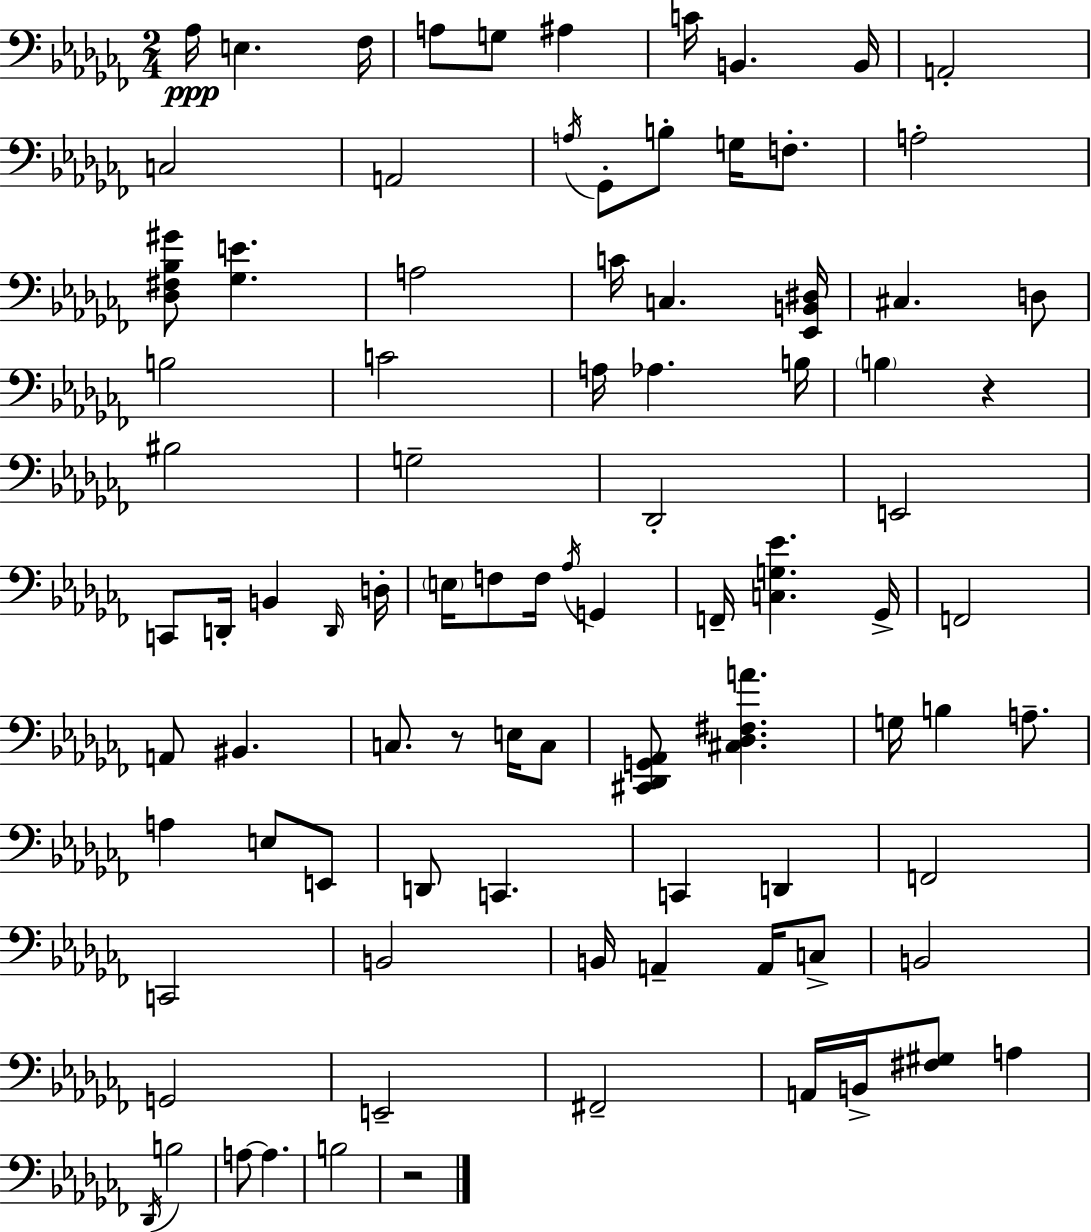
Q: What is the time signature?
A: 2/4